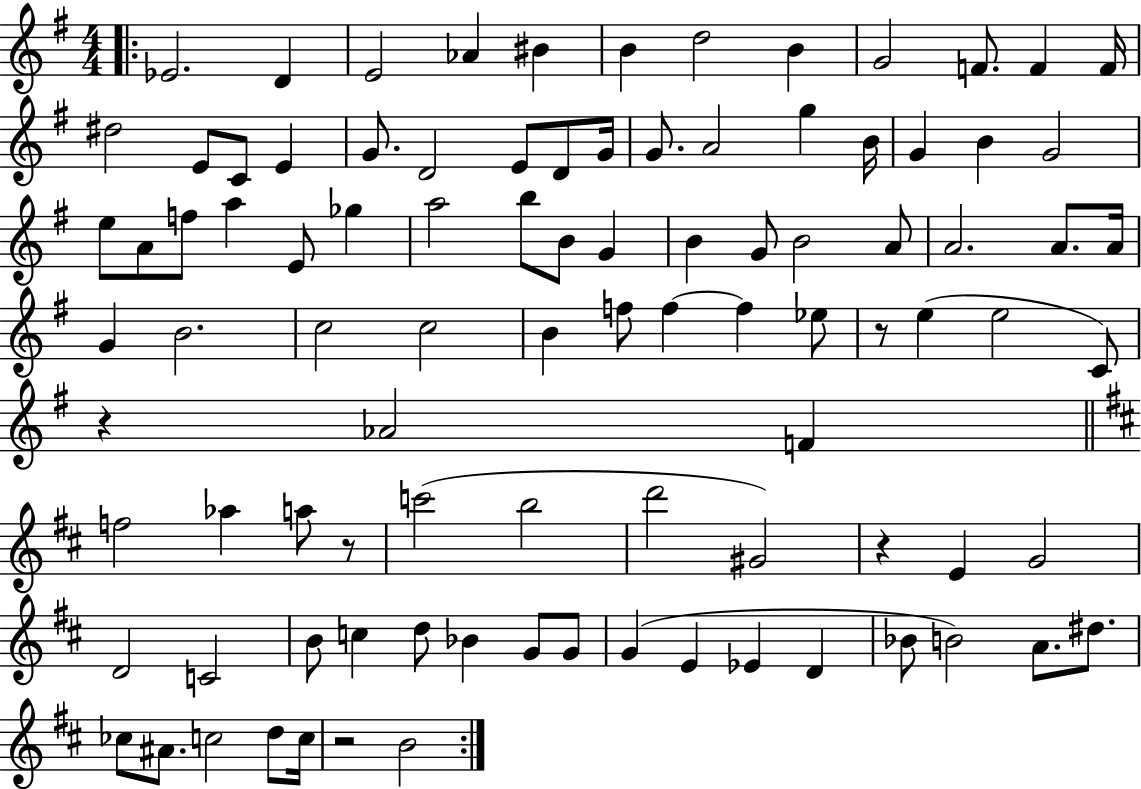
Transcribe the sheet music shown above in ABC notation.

X:1
T:
M:4/4
L:1/8
K:G
|: _E6 D2 | E4 _A2 ^B2 | B2 d4 B2 | G4 =F3/2 =F2 =F/2 |
^d4 E C E2 | G3/2 D4 E D G/2 | G3/2 A4 g2 B/2 | G2 B2 G4 |
e A =f a2 E _g2 | a4 b B G2 | B2 G B4 A | A6 A3/2 A/2 |
G2 B6 | c4 c4 | B2 =f =f2- =f2 _e | z (e2 e4 C) |
z2 _A4 =F2 ||
K:D
=f4 _a2 =a z | (=c'4 b4 | d'4 ^G4) | z2 E2 G4 |
D4 =C4 | B =c2 d _B2 G G | (G2 E2 _E2 D2 | _B =B4) A3/2 ^d3/2 |
_c ^A3/2 =c4 d =c/2 | z4 B4 :|